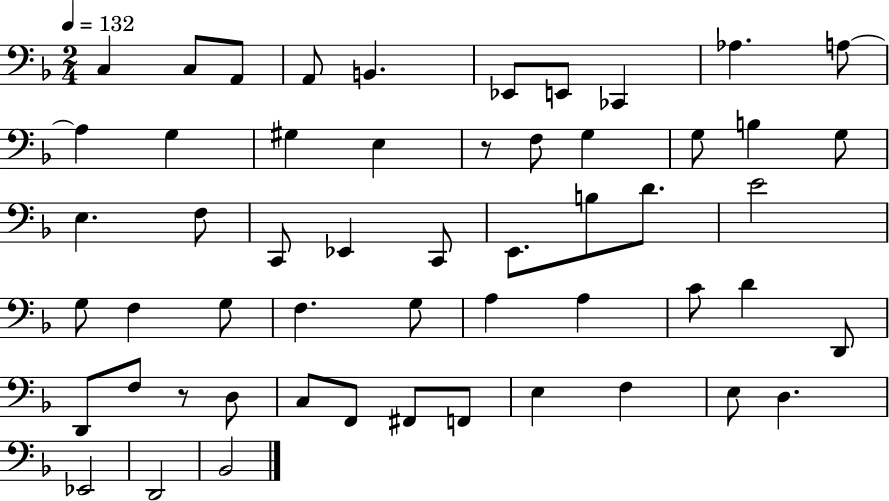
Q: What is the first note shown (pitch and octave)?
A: C3